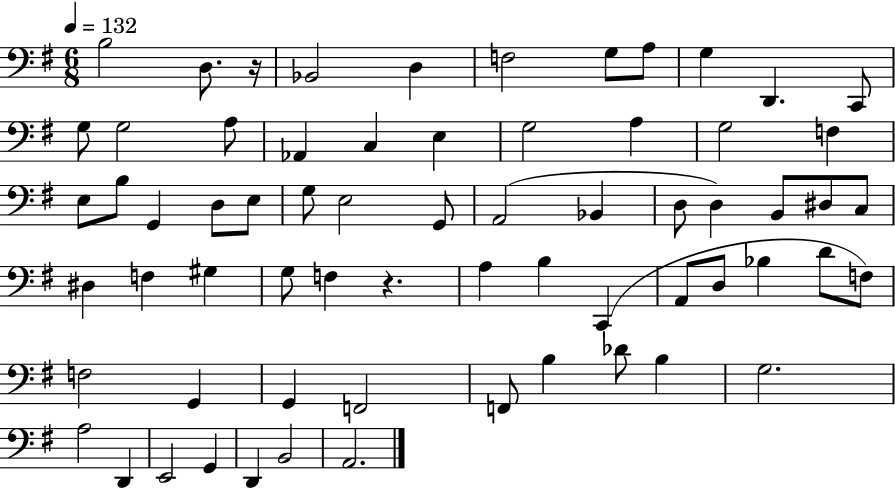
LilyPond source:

{
  \clef bass
  \numericTimeSignature
  \time 6/8
  \key g \major
  \tempo 4 = 132
  b2 d8. r16 | bes,2 d4 | f2 g8 a8 | g4 d,4. c,8 | \break g8 g2 a8 | aes,4 c4 e4 | g2 a4 | g2 f4 | \break e8 b8 g,4 d8 e8 | g8 e2 g,8 | a,2( bes,4 | d8 d4) b,8 dis8 c8 | \break dis4 f4 gis4 | g8 f4 r4. | a4 b4 c,4( | a,8 d8 bes4 d'8 f8) | \break f2 g,4 | g,4 f,2 | f,8 b4 des'8 b4 | g2. | \break a2 d,4 | e,2 g,4 | d,4 b,2 | a,2. | \break \bar "|."
}